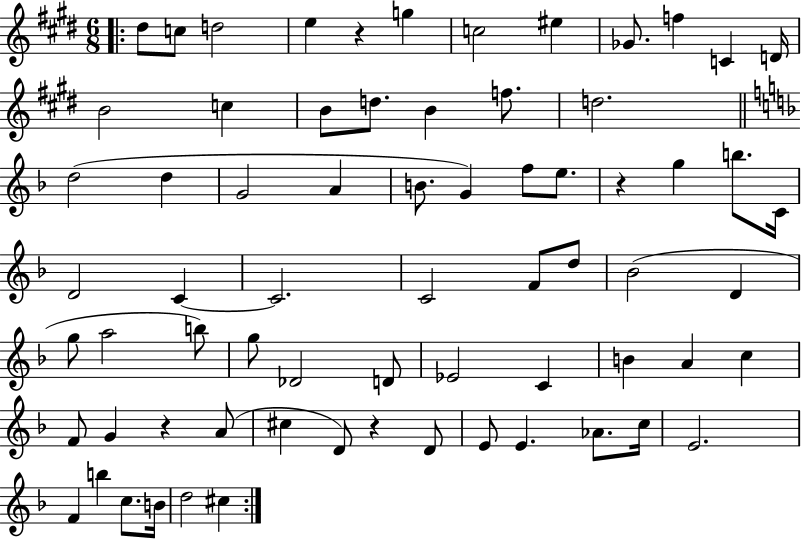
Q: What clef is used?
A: treble